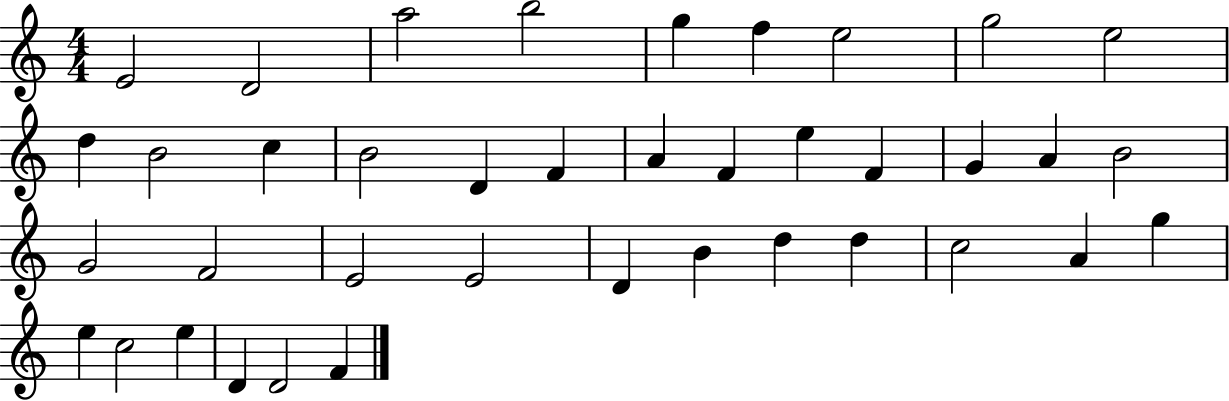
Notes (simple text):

E4/h D4/h A5/h B5/h G5/q F5/q E5/h G5/h E5/h D5/q B4/h C5/q B4/h D4/q F4/q A4/q F4/q E5/q F4/q G4/q A4/q B4/h G4/h F4/h E4/h E4/h D4/q B4/q D5/q D5/q C5/h A4/q G5/q E5/q C5/h E5/q D4/q D4/h F4/q